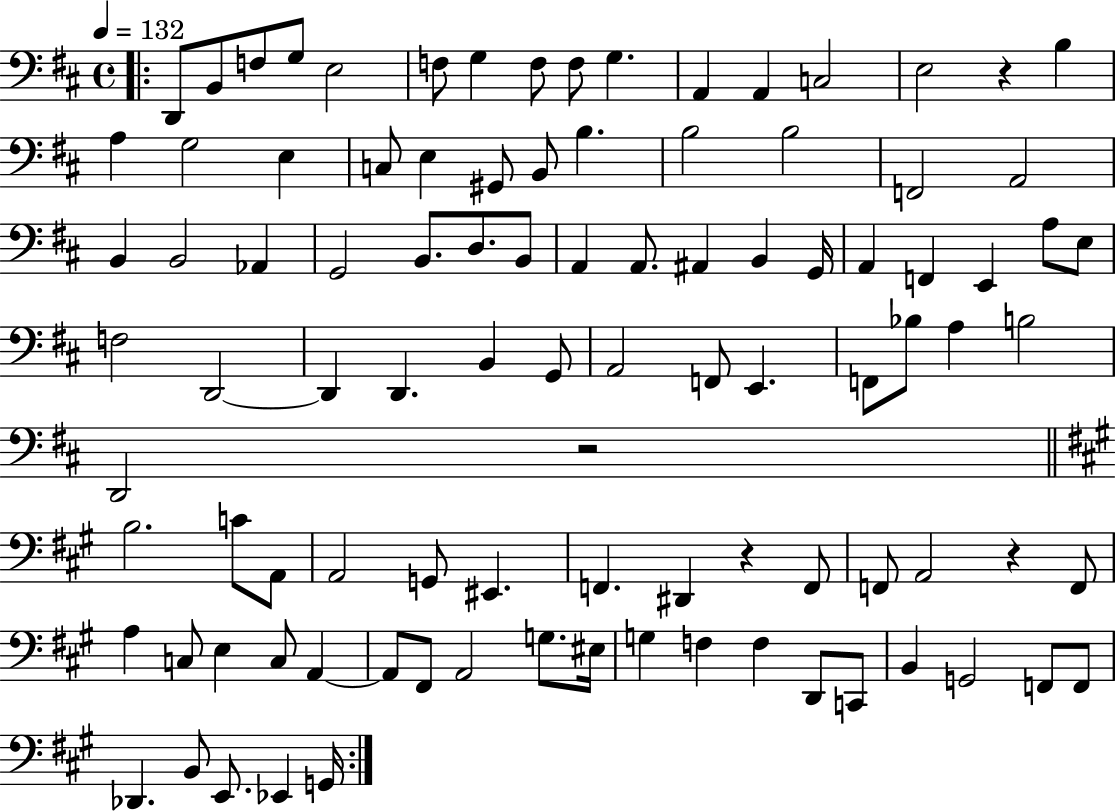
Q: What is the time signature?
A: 4/4